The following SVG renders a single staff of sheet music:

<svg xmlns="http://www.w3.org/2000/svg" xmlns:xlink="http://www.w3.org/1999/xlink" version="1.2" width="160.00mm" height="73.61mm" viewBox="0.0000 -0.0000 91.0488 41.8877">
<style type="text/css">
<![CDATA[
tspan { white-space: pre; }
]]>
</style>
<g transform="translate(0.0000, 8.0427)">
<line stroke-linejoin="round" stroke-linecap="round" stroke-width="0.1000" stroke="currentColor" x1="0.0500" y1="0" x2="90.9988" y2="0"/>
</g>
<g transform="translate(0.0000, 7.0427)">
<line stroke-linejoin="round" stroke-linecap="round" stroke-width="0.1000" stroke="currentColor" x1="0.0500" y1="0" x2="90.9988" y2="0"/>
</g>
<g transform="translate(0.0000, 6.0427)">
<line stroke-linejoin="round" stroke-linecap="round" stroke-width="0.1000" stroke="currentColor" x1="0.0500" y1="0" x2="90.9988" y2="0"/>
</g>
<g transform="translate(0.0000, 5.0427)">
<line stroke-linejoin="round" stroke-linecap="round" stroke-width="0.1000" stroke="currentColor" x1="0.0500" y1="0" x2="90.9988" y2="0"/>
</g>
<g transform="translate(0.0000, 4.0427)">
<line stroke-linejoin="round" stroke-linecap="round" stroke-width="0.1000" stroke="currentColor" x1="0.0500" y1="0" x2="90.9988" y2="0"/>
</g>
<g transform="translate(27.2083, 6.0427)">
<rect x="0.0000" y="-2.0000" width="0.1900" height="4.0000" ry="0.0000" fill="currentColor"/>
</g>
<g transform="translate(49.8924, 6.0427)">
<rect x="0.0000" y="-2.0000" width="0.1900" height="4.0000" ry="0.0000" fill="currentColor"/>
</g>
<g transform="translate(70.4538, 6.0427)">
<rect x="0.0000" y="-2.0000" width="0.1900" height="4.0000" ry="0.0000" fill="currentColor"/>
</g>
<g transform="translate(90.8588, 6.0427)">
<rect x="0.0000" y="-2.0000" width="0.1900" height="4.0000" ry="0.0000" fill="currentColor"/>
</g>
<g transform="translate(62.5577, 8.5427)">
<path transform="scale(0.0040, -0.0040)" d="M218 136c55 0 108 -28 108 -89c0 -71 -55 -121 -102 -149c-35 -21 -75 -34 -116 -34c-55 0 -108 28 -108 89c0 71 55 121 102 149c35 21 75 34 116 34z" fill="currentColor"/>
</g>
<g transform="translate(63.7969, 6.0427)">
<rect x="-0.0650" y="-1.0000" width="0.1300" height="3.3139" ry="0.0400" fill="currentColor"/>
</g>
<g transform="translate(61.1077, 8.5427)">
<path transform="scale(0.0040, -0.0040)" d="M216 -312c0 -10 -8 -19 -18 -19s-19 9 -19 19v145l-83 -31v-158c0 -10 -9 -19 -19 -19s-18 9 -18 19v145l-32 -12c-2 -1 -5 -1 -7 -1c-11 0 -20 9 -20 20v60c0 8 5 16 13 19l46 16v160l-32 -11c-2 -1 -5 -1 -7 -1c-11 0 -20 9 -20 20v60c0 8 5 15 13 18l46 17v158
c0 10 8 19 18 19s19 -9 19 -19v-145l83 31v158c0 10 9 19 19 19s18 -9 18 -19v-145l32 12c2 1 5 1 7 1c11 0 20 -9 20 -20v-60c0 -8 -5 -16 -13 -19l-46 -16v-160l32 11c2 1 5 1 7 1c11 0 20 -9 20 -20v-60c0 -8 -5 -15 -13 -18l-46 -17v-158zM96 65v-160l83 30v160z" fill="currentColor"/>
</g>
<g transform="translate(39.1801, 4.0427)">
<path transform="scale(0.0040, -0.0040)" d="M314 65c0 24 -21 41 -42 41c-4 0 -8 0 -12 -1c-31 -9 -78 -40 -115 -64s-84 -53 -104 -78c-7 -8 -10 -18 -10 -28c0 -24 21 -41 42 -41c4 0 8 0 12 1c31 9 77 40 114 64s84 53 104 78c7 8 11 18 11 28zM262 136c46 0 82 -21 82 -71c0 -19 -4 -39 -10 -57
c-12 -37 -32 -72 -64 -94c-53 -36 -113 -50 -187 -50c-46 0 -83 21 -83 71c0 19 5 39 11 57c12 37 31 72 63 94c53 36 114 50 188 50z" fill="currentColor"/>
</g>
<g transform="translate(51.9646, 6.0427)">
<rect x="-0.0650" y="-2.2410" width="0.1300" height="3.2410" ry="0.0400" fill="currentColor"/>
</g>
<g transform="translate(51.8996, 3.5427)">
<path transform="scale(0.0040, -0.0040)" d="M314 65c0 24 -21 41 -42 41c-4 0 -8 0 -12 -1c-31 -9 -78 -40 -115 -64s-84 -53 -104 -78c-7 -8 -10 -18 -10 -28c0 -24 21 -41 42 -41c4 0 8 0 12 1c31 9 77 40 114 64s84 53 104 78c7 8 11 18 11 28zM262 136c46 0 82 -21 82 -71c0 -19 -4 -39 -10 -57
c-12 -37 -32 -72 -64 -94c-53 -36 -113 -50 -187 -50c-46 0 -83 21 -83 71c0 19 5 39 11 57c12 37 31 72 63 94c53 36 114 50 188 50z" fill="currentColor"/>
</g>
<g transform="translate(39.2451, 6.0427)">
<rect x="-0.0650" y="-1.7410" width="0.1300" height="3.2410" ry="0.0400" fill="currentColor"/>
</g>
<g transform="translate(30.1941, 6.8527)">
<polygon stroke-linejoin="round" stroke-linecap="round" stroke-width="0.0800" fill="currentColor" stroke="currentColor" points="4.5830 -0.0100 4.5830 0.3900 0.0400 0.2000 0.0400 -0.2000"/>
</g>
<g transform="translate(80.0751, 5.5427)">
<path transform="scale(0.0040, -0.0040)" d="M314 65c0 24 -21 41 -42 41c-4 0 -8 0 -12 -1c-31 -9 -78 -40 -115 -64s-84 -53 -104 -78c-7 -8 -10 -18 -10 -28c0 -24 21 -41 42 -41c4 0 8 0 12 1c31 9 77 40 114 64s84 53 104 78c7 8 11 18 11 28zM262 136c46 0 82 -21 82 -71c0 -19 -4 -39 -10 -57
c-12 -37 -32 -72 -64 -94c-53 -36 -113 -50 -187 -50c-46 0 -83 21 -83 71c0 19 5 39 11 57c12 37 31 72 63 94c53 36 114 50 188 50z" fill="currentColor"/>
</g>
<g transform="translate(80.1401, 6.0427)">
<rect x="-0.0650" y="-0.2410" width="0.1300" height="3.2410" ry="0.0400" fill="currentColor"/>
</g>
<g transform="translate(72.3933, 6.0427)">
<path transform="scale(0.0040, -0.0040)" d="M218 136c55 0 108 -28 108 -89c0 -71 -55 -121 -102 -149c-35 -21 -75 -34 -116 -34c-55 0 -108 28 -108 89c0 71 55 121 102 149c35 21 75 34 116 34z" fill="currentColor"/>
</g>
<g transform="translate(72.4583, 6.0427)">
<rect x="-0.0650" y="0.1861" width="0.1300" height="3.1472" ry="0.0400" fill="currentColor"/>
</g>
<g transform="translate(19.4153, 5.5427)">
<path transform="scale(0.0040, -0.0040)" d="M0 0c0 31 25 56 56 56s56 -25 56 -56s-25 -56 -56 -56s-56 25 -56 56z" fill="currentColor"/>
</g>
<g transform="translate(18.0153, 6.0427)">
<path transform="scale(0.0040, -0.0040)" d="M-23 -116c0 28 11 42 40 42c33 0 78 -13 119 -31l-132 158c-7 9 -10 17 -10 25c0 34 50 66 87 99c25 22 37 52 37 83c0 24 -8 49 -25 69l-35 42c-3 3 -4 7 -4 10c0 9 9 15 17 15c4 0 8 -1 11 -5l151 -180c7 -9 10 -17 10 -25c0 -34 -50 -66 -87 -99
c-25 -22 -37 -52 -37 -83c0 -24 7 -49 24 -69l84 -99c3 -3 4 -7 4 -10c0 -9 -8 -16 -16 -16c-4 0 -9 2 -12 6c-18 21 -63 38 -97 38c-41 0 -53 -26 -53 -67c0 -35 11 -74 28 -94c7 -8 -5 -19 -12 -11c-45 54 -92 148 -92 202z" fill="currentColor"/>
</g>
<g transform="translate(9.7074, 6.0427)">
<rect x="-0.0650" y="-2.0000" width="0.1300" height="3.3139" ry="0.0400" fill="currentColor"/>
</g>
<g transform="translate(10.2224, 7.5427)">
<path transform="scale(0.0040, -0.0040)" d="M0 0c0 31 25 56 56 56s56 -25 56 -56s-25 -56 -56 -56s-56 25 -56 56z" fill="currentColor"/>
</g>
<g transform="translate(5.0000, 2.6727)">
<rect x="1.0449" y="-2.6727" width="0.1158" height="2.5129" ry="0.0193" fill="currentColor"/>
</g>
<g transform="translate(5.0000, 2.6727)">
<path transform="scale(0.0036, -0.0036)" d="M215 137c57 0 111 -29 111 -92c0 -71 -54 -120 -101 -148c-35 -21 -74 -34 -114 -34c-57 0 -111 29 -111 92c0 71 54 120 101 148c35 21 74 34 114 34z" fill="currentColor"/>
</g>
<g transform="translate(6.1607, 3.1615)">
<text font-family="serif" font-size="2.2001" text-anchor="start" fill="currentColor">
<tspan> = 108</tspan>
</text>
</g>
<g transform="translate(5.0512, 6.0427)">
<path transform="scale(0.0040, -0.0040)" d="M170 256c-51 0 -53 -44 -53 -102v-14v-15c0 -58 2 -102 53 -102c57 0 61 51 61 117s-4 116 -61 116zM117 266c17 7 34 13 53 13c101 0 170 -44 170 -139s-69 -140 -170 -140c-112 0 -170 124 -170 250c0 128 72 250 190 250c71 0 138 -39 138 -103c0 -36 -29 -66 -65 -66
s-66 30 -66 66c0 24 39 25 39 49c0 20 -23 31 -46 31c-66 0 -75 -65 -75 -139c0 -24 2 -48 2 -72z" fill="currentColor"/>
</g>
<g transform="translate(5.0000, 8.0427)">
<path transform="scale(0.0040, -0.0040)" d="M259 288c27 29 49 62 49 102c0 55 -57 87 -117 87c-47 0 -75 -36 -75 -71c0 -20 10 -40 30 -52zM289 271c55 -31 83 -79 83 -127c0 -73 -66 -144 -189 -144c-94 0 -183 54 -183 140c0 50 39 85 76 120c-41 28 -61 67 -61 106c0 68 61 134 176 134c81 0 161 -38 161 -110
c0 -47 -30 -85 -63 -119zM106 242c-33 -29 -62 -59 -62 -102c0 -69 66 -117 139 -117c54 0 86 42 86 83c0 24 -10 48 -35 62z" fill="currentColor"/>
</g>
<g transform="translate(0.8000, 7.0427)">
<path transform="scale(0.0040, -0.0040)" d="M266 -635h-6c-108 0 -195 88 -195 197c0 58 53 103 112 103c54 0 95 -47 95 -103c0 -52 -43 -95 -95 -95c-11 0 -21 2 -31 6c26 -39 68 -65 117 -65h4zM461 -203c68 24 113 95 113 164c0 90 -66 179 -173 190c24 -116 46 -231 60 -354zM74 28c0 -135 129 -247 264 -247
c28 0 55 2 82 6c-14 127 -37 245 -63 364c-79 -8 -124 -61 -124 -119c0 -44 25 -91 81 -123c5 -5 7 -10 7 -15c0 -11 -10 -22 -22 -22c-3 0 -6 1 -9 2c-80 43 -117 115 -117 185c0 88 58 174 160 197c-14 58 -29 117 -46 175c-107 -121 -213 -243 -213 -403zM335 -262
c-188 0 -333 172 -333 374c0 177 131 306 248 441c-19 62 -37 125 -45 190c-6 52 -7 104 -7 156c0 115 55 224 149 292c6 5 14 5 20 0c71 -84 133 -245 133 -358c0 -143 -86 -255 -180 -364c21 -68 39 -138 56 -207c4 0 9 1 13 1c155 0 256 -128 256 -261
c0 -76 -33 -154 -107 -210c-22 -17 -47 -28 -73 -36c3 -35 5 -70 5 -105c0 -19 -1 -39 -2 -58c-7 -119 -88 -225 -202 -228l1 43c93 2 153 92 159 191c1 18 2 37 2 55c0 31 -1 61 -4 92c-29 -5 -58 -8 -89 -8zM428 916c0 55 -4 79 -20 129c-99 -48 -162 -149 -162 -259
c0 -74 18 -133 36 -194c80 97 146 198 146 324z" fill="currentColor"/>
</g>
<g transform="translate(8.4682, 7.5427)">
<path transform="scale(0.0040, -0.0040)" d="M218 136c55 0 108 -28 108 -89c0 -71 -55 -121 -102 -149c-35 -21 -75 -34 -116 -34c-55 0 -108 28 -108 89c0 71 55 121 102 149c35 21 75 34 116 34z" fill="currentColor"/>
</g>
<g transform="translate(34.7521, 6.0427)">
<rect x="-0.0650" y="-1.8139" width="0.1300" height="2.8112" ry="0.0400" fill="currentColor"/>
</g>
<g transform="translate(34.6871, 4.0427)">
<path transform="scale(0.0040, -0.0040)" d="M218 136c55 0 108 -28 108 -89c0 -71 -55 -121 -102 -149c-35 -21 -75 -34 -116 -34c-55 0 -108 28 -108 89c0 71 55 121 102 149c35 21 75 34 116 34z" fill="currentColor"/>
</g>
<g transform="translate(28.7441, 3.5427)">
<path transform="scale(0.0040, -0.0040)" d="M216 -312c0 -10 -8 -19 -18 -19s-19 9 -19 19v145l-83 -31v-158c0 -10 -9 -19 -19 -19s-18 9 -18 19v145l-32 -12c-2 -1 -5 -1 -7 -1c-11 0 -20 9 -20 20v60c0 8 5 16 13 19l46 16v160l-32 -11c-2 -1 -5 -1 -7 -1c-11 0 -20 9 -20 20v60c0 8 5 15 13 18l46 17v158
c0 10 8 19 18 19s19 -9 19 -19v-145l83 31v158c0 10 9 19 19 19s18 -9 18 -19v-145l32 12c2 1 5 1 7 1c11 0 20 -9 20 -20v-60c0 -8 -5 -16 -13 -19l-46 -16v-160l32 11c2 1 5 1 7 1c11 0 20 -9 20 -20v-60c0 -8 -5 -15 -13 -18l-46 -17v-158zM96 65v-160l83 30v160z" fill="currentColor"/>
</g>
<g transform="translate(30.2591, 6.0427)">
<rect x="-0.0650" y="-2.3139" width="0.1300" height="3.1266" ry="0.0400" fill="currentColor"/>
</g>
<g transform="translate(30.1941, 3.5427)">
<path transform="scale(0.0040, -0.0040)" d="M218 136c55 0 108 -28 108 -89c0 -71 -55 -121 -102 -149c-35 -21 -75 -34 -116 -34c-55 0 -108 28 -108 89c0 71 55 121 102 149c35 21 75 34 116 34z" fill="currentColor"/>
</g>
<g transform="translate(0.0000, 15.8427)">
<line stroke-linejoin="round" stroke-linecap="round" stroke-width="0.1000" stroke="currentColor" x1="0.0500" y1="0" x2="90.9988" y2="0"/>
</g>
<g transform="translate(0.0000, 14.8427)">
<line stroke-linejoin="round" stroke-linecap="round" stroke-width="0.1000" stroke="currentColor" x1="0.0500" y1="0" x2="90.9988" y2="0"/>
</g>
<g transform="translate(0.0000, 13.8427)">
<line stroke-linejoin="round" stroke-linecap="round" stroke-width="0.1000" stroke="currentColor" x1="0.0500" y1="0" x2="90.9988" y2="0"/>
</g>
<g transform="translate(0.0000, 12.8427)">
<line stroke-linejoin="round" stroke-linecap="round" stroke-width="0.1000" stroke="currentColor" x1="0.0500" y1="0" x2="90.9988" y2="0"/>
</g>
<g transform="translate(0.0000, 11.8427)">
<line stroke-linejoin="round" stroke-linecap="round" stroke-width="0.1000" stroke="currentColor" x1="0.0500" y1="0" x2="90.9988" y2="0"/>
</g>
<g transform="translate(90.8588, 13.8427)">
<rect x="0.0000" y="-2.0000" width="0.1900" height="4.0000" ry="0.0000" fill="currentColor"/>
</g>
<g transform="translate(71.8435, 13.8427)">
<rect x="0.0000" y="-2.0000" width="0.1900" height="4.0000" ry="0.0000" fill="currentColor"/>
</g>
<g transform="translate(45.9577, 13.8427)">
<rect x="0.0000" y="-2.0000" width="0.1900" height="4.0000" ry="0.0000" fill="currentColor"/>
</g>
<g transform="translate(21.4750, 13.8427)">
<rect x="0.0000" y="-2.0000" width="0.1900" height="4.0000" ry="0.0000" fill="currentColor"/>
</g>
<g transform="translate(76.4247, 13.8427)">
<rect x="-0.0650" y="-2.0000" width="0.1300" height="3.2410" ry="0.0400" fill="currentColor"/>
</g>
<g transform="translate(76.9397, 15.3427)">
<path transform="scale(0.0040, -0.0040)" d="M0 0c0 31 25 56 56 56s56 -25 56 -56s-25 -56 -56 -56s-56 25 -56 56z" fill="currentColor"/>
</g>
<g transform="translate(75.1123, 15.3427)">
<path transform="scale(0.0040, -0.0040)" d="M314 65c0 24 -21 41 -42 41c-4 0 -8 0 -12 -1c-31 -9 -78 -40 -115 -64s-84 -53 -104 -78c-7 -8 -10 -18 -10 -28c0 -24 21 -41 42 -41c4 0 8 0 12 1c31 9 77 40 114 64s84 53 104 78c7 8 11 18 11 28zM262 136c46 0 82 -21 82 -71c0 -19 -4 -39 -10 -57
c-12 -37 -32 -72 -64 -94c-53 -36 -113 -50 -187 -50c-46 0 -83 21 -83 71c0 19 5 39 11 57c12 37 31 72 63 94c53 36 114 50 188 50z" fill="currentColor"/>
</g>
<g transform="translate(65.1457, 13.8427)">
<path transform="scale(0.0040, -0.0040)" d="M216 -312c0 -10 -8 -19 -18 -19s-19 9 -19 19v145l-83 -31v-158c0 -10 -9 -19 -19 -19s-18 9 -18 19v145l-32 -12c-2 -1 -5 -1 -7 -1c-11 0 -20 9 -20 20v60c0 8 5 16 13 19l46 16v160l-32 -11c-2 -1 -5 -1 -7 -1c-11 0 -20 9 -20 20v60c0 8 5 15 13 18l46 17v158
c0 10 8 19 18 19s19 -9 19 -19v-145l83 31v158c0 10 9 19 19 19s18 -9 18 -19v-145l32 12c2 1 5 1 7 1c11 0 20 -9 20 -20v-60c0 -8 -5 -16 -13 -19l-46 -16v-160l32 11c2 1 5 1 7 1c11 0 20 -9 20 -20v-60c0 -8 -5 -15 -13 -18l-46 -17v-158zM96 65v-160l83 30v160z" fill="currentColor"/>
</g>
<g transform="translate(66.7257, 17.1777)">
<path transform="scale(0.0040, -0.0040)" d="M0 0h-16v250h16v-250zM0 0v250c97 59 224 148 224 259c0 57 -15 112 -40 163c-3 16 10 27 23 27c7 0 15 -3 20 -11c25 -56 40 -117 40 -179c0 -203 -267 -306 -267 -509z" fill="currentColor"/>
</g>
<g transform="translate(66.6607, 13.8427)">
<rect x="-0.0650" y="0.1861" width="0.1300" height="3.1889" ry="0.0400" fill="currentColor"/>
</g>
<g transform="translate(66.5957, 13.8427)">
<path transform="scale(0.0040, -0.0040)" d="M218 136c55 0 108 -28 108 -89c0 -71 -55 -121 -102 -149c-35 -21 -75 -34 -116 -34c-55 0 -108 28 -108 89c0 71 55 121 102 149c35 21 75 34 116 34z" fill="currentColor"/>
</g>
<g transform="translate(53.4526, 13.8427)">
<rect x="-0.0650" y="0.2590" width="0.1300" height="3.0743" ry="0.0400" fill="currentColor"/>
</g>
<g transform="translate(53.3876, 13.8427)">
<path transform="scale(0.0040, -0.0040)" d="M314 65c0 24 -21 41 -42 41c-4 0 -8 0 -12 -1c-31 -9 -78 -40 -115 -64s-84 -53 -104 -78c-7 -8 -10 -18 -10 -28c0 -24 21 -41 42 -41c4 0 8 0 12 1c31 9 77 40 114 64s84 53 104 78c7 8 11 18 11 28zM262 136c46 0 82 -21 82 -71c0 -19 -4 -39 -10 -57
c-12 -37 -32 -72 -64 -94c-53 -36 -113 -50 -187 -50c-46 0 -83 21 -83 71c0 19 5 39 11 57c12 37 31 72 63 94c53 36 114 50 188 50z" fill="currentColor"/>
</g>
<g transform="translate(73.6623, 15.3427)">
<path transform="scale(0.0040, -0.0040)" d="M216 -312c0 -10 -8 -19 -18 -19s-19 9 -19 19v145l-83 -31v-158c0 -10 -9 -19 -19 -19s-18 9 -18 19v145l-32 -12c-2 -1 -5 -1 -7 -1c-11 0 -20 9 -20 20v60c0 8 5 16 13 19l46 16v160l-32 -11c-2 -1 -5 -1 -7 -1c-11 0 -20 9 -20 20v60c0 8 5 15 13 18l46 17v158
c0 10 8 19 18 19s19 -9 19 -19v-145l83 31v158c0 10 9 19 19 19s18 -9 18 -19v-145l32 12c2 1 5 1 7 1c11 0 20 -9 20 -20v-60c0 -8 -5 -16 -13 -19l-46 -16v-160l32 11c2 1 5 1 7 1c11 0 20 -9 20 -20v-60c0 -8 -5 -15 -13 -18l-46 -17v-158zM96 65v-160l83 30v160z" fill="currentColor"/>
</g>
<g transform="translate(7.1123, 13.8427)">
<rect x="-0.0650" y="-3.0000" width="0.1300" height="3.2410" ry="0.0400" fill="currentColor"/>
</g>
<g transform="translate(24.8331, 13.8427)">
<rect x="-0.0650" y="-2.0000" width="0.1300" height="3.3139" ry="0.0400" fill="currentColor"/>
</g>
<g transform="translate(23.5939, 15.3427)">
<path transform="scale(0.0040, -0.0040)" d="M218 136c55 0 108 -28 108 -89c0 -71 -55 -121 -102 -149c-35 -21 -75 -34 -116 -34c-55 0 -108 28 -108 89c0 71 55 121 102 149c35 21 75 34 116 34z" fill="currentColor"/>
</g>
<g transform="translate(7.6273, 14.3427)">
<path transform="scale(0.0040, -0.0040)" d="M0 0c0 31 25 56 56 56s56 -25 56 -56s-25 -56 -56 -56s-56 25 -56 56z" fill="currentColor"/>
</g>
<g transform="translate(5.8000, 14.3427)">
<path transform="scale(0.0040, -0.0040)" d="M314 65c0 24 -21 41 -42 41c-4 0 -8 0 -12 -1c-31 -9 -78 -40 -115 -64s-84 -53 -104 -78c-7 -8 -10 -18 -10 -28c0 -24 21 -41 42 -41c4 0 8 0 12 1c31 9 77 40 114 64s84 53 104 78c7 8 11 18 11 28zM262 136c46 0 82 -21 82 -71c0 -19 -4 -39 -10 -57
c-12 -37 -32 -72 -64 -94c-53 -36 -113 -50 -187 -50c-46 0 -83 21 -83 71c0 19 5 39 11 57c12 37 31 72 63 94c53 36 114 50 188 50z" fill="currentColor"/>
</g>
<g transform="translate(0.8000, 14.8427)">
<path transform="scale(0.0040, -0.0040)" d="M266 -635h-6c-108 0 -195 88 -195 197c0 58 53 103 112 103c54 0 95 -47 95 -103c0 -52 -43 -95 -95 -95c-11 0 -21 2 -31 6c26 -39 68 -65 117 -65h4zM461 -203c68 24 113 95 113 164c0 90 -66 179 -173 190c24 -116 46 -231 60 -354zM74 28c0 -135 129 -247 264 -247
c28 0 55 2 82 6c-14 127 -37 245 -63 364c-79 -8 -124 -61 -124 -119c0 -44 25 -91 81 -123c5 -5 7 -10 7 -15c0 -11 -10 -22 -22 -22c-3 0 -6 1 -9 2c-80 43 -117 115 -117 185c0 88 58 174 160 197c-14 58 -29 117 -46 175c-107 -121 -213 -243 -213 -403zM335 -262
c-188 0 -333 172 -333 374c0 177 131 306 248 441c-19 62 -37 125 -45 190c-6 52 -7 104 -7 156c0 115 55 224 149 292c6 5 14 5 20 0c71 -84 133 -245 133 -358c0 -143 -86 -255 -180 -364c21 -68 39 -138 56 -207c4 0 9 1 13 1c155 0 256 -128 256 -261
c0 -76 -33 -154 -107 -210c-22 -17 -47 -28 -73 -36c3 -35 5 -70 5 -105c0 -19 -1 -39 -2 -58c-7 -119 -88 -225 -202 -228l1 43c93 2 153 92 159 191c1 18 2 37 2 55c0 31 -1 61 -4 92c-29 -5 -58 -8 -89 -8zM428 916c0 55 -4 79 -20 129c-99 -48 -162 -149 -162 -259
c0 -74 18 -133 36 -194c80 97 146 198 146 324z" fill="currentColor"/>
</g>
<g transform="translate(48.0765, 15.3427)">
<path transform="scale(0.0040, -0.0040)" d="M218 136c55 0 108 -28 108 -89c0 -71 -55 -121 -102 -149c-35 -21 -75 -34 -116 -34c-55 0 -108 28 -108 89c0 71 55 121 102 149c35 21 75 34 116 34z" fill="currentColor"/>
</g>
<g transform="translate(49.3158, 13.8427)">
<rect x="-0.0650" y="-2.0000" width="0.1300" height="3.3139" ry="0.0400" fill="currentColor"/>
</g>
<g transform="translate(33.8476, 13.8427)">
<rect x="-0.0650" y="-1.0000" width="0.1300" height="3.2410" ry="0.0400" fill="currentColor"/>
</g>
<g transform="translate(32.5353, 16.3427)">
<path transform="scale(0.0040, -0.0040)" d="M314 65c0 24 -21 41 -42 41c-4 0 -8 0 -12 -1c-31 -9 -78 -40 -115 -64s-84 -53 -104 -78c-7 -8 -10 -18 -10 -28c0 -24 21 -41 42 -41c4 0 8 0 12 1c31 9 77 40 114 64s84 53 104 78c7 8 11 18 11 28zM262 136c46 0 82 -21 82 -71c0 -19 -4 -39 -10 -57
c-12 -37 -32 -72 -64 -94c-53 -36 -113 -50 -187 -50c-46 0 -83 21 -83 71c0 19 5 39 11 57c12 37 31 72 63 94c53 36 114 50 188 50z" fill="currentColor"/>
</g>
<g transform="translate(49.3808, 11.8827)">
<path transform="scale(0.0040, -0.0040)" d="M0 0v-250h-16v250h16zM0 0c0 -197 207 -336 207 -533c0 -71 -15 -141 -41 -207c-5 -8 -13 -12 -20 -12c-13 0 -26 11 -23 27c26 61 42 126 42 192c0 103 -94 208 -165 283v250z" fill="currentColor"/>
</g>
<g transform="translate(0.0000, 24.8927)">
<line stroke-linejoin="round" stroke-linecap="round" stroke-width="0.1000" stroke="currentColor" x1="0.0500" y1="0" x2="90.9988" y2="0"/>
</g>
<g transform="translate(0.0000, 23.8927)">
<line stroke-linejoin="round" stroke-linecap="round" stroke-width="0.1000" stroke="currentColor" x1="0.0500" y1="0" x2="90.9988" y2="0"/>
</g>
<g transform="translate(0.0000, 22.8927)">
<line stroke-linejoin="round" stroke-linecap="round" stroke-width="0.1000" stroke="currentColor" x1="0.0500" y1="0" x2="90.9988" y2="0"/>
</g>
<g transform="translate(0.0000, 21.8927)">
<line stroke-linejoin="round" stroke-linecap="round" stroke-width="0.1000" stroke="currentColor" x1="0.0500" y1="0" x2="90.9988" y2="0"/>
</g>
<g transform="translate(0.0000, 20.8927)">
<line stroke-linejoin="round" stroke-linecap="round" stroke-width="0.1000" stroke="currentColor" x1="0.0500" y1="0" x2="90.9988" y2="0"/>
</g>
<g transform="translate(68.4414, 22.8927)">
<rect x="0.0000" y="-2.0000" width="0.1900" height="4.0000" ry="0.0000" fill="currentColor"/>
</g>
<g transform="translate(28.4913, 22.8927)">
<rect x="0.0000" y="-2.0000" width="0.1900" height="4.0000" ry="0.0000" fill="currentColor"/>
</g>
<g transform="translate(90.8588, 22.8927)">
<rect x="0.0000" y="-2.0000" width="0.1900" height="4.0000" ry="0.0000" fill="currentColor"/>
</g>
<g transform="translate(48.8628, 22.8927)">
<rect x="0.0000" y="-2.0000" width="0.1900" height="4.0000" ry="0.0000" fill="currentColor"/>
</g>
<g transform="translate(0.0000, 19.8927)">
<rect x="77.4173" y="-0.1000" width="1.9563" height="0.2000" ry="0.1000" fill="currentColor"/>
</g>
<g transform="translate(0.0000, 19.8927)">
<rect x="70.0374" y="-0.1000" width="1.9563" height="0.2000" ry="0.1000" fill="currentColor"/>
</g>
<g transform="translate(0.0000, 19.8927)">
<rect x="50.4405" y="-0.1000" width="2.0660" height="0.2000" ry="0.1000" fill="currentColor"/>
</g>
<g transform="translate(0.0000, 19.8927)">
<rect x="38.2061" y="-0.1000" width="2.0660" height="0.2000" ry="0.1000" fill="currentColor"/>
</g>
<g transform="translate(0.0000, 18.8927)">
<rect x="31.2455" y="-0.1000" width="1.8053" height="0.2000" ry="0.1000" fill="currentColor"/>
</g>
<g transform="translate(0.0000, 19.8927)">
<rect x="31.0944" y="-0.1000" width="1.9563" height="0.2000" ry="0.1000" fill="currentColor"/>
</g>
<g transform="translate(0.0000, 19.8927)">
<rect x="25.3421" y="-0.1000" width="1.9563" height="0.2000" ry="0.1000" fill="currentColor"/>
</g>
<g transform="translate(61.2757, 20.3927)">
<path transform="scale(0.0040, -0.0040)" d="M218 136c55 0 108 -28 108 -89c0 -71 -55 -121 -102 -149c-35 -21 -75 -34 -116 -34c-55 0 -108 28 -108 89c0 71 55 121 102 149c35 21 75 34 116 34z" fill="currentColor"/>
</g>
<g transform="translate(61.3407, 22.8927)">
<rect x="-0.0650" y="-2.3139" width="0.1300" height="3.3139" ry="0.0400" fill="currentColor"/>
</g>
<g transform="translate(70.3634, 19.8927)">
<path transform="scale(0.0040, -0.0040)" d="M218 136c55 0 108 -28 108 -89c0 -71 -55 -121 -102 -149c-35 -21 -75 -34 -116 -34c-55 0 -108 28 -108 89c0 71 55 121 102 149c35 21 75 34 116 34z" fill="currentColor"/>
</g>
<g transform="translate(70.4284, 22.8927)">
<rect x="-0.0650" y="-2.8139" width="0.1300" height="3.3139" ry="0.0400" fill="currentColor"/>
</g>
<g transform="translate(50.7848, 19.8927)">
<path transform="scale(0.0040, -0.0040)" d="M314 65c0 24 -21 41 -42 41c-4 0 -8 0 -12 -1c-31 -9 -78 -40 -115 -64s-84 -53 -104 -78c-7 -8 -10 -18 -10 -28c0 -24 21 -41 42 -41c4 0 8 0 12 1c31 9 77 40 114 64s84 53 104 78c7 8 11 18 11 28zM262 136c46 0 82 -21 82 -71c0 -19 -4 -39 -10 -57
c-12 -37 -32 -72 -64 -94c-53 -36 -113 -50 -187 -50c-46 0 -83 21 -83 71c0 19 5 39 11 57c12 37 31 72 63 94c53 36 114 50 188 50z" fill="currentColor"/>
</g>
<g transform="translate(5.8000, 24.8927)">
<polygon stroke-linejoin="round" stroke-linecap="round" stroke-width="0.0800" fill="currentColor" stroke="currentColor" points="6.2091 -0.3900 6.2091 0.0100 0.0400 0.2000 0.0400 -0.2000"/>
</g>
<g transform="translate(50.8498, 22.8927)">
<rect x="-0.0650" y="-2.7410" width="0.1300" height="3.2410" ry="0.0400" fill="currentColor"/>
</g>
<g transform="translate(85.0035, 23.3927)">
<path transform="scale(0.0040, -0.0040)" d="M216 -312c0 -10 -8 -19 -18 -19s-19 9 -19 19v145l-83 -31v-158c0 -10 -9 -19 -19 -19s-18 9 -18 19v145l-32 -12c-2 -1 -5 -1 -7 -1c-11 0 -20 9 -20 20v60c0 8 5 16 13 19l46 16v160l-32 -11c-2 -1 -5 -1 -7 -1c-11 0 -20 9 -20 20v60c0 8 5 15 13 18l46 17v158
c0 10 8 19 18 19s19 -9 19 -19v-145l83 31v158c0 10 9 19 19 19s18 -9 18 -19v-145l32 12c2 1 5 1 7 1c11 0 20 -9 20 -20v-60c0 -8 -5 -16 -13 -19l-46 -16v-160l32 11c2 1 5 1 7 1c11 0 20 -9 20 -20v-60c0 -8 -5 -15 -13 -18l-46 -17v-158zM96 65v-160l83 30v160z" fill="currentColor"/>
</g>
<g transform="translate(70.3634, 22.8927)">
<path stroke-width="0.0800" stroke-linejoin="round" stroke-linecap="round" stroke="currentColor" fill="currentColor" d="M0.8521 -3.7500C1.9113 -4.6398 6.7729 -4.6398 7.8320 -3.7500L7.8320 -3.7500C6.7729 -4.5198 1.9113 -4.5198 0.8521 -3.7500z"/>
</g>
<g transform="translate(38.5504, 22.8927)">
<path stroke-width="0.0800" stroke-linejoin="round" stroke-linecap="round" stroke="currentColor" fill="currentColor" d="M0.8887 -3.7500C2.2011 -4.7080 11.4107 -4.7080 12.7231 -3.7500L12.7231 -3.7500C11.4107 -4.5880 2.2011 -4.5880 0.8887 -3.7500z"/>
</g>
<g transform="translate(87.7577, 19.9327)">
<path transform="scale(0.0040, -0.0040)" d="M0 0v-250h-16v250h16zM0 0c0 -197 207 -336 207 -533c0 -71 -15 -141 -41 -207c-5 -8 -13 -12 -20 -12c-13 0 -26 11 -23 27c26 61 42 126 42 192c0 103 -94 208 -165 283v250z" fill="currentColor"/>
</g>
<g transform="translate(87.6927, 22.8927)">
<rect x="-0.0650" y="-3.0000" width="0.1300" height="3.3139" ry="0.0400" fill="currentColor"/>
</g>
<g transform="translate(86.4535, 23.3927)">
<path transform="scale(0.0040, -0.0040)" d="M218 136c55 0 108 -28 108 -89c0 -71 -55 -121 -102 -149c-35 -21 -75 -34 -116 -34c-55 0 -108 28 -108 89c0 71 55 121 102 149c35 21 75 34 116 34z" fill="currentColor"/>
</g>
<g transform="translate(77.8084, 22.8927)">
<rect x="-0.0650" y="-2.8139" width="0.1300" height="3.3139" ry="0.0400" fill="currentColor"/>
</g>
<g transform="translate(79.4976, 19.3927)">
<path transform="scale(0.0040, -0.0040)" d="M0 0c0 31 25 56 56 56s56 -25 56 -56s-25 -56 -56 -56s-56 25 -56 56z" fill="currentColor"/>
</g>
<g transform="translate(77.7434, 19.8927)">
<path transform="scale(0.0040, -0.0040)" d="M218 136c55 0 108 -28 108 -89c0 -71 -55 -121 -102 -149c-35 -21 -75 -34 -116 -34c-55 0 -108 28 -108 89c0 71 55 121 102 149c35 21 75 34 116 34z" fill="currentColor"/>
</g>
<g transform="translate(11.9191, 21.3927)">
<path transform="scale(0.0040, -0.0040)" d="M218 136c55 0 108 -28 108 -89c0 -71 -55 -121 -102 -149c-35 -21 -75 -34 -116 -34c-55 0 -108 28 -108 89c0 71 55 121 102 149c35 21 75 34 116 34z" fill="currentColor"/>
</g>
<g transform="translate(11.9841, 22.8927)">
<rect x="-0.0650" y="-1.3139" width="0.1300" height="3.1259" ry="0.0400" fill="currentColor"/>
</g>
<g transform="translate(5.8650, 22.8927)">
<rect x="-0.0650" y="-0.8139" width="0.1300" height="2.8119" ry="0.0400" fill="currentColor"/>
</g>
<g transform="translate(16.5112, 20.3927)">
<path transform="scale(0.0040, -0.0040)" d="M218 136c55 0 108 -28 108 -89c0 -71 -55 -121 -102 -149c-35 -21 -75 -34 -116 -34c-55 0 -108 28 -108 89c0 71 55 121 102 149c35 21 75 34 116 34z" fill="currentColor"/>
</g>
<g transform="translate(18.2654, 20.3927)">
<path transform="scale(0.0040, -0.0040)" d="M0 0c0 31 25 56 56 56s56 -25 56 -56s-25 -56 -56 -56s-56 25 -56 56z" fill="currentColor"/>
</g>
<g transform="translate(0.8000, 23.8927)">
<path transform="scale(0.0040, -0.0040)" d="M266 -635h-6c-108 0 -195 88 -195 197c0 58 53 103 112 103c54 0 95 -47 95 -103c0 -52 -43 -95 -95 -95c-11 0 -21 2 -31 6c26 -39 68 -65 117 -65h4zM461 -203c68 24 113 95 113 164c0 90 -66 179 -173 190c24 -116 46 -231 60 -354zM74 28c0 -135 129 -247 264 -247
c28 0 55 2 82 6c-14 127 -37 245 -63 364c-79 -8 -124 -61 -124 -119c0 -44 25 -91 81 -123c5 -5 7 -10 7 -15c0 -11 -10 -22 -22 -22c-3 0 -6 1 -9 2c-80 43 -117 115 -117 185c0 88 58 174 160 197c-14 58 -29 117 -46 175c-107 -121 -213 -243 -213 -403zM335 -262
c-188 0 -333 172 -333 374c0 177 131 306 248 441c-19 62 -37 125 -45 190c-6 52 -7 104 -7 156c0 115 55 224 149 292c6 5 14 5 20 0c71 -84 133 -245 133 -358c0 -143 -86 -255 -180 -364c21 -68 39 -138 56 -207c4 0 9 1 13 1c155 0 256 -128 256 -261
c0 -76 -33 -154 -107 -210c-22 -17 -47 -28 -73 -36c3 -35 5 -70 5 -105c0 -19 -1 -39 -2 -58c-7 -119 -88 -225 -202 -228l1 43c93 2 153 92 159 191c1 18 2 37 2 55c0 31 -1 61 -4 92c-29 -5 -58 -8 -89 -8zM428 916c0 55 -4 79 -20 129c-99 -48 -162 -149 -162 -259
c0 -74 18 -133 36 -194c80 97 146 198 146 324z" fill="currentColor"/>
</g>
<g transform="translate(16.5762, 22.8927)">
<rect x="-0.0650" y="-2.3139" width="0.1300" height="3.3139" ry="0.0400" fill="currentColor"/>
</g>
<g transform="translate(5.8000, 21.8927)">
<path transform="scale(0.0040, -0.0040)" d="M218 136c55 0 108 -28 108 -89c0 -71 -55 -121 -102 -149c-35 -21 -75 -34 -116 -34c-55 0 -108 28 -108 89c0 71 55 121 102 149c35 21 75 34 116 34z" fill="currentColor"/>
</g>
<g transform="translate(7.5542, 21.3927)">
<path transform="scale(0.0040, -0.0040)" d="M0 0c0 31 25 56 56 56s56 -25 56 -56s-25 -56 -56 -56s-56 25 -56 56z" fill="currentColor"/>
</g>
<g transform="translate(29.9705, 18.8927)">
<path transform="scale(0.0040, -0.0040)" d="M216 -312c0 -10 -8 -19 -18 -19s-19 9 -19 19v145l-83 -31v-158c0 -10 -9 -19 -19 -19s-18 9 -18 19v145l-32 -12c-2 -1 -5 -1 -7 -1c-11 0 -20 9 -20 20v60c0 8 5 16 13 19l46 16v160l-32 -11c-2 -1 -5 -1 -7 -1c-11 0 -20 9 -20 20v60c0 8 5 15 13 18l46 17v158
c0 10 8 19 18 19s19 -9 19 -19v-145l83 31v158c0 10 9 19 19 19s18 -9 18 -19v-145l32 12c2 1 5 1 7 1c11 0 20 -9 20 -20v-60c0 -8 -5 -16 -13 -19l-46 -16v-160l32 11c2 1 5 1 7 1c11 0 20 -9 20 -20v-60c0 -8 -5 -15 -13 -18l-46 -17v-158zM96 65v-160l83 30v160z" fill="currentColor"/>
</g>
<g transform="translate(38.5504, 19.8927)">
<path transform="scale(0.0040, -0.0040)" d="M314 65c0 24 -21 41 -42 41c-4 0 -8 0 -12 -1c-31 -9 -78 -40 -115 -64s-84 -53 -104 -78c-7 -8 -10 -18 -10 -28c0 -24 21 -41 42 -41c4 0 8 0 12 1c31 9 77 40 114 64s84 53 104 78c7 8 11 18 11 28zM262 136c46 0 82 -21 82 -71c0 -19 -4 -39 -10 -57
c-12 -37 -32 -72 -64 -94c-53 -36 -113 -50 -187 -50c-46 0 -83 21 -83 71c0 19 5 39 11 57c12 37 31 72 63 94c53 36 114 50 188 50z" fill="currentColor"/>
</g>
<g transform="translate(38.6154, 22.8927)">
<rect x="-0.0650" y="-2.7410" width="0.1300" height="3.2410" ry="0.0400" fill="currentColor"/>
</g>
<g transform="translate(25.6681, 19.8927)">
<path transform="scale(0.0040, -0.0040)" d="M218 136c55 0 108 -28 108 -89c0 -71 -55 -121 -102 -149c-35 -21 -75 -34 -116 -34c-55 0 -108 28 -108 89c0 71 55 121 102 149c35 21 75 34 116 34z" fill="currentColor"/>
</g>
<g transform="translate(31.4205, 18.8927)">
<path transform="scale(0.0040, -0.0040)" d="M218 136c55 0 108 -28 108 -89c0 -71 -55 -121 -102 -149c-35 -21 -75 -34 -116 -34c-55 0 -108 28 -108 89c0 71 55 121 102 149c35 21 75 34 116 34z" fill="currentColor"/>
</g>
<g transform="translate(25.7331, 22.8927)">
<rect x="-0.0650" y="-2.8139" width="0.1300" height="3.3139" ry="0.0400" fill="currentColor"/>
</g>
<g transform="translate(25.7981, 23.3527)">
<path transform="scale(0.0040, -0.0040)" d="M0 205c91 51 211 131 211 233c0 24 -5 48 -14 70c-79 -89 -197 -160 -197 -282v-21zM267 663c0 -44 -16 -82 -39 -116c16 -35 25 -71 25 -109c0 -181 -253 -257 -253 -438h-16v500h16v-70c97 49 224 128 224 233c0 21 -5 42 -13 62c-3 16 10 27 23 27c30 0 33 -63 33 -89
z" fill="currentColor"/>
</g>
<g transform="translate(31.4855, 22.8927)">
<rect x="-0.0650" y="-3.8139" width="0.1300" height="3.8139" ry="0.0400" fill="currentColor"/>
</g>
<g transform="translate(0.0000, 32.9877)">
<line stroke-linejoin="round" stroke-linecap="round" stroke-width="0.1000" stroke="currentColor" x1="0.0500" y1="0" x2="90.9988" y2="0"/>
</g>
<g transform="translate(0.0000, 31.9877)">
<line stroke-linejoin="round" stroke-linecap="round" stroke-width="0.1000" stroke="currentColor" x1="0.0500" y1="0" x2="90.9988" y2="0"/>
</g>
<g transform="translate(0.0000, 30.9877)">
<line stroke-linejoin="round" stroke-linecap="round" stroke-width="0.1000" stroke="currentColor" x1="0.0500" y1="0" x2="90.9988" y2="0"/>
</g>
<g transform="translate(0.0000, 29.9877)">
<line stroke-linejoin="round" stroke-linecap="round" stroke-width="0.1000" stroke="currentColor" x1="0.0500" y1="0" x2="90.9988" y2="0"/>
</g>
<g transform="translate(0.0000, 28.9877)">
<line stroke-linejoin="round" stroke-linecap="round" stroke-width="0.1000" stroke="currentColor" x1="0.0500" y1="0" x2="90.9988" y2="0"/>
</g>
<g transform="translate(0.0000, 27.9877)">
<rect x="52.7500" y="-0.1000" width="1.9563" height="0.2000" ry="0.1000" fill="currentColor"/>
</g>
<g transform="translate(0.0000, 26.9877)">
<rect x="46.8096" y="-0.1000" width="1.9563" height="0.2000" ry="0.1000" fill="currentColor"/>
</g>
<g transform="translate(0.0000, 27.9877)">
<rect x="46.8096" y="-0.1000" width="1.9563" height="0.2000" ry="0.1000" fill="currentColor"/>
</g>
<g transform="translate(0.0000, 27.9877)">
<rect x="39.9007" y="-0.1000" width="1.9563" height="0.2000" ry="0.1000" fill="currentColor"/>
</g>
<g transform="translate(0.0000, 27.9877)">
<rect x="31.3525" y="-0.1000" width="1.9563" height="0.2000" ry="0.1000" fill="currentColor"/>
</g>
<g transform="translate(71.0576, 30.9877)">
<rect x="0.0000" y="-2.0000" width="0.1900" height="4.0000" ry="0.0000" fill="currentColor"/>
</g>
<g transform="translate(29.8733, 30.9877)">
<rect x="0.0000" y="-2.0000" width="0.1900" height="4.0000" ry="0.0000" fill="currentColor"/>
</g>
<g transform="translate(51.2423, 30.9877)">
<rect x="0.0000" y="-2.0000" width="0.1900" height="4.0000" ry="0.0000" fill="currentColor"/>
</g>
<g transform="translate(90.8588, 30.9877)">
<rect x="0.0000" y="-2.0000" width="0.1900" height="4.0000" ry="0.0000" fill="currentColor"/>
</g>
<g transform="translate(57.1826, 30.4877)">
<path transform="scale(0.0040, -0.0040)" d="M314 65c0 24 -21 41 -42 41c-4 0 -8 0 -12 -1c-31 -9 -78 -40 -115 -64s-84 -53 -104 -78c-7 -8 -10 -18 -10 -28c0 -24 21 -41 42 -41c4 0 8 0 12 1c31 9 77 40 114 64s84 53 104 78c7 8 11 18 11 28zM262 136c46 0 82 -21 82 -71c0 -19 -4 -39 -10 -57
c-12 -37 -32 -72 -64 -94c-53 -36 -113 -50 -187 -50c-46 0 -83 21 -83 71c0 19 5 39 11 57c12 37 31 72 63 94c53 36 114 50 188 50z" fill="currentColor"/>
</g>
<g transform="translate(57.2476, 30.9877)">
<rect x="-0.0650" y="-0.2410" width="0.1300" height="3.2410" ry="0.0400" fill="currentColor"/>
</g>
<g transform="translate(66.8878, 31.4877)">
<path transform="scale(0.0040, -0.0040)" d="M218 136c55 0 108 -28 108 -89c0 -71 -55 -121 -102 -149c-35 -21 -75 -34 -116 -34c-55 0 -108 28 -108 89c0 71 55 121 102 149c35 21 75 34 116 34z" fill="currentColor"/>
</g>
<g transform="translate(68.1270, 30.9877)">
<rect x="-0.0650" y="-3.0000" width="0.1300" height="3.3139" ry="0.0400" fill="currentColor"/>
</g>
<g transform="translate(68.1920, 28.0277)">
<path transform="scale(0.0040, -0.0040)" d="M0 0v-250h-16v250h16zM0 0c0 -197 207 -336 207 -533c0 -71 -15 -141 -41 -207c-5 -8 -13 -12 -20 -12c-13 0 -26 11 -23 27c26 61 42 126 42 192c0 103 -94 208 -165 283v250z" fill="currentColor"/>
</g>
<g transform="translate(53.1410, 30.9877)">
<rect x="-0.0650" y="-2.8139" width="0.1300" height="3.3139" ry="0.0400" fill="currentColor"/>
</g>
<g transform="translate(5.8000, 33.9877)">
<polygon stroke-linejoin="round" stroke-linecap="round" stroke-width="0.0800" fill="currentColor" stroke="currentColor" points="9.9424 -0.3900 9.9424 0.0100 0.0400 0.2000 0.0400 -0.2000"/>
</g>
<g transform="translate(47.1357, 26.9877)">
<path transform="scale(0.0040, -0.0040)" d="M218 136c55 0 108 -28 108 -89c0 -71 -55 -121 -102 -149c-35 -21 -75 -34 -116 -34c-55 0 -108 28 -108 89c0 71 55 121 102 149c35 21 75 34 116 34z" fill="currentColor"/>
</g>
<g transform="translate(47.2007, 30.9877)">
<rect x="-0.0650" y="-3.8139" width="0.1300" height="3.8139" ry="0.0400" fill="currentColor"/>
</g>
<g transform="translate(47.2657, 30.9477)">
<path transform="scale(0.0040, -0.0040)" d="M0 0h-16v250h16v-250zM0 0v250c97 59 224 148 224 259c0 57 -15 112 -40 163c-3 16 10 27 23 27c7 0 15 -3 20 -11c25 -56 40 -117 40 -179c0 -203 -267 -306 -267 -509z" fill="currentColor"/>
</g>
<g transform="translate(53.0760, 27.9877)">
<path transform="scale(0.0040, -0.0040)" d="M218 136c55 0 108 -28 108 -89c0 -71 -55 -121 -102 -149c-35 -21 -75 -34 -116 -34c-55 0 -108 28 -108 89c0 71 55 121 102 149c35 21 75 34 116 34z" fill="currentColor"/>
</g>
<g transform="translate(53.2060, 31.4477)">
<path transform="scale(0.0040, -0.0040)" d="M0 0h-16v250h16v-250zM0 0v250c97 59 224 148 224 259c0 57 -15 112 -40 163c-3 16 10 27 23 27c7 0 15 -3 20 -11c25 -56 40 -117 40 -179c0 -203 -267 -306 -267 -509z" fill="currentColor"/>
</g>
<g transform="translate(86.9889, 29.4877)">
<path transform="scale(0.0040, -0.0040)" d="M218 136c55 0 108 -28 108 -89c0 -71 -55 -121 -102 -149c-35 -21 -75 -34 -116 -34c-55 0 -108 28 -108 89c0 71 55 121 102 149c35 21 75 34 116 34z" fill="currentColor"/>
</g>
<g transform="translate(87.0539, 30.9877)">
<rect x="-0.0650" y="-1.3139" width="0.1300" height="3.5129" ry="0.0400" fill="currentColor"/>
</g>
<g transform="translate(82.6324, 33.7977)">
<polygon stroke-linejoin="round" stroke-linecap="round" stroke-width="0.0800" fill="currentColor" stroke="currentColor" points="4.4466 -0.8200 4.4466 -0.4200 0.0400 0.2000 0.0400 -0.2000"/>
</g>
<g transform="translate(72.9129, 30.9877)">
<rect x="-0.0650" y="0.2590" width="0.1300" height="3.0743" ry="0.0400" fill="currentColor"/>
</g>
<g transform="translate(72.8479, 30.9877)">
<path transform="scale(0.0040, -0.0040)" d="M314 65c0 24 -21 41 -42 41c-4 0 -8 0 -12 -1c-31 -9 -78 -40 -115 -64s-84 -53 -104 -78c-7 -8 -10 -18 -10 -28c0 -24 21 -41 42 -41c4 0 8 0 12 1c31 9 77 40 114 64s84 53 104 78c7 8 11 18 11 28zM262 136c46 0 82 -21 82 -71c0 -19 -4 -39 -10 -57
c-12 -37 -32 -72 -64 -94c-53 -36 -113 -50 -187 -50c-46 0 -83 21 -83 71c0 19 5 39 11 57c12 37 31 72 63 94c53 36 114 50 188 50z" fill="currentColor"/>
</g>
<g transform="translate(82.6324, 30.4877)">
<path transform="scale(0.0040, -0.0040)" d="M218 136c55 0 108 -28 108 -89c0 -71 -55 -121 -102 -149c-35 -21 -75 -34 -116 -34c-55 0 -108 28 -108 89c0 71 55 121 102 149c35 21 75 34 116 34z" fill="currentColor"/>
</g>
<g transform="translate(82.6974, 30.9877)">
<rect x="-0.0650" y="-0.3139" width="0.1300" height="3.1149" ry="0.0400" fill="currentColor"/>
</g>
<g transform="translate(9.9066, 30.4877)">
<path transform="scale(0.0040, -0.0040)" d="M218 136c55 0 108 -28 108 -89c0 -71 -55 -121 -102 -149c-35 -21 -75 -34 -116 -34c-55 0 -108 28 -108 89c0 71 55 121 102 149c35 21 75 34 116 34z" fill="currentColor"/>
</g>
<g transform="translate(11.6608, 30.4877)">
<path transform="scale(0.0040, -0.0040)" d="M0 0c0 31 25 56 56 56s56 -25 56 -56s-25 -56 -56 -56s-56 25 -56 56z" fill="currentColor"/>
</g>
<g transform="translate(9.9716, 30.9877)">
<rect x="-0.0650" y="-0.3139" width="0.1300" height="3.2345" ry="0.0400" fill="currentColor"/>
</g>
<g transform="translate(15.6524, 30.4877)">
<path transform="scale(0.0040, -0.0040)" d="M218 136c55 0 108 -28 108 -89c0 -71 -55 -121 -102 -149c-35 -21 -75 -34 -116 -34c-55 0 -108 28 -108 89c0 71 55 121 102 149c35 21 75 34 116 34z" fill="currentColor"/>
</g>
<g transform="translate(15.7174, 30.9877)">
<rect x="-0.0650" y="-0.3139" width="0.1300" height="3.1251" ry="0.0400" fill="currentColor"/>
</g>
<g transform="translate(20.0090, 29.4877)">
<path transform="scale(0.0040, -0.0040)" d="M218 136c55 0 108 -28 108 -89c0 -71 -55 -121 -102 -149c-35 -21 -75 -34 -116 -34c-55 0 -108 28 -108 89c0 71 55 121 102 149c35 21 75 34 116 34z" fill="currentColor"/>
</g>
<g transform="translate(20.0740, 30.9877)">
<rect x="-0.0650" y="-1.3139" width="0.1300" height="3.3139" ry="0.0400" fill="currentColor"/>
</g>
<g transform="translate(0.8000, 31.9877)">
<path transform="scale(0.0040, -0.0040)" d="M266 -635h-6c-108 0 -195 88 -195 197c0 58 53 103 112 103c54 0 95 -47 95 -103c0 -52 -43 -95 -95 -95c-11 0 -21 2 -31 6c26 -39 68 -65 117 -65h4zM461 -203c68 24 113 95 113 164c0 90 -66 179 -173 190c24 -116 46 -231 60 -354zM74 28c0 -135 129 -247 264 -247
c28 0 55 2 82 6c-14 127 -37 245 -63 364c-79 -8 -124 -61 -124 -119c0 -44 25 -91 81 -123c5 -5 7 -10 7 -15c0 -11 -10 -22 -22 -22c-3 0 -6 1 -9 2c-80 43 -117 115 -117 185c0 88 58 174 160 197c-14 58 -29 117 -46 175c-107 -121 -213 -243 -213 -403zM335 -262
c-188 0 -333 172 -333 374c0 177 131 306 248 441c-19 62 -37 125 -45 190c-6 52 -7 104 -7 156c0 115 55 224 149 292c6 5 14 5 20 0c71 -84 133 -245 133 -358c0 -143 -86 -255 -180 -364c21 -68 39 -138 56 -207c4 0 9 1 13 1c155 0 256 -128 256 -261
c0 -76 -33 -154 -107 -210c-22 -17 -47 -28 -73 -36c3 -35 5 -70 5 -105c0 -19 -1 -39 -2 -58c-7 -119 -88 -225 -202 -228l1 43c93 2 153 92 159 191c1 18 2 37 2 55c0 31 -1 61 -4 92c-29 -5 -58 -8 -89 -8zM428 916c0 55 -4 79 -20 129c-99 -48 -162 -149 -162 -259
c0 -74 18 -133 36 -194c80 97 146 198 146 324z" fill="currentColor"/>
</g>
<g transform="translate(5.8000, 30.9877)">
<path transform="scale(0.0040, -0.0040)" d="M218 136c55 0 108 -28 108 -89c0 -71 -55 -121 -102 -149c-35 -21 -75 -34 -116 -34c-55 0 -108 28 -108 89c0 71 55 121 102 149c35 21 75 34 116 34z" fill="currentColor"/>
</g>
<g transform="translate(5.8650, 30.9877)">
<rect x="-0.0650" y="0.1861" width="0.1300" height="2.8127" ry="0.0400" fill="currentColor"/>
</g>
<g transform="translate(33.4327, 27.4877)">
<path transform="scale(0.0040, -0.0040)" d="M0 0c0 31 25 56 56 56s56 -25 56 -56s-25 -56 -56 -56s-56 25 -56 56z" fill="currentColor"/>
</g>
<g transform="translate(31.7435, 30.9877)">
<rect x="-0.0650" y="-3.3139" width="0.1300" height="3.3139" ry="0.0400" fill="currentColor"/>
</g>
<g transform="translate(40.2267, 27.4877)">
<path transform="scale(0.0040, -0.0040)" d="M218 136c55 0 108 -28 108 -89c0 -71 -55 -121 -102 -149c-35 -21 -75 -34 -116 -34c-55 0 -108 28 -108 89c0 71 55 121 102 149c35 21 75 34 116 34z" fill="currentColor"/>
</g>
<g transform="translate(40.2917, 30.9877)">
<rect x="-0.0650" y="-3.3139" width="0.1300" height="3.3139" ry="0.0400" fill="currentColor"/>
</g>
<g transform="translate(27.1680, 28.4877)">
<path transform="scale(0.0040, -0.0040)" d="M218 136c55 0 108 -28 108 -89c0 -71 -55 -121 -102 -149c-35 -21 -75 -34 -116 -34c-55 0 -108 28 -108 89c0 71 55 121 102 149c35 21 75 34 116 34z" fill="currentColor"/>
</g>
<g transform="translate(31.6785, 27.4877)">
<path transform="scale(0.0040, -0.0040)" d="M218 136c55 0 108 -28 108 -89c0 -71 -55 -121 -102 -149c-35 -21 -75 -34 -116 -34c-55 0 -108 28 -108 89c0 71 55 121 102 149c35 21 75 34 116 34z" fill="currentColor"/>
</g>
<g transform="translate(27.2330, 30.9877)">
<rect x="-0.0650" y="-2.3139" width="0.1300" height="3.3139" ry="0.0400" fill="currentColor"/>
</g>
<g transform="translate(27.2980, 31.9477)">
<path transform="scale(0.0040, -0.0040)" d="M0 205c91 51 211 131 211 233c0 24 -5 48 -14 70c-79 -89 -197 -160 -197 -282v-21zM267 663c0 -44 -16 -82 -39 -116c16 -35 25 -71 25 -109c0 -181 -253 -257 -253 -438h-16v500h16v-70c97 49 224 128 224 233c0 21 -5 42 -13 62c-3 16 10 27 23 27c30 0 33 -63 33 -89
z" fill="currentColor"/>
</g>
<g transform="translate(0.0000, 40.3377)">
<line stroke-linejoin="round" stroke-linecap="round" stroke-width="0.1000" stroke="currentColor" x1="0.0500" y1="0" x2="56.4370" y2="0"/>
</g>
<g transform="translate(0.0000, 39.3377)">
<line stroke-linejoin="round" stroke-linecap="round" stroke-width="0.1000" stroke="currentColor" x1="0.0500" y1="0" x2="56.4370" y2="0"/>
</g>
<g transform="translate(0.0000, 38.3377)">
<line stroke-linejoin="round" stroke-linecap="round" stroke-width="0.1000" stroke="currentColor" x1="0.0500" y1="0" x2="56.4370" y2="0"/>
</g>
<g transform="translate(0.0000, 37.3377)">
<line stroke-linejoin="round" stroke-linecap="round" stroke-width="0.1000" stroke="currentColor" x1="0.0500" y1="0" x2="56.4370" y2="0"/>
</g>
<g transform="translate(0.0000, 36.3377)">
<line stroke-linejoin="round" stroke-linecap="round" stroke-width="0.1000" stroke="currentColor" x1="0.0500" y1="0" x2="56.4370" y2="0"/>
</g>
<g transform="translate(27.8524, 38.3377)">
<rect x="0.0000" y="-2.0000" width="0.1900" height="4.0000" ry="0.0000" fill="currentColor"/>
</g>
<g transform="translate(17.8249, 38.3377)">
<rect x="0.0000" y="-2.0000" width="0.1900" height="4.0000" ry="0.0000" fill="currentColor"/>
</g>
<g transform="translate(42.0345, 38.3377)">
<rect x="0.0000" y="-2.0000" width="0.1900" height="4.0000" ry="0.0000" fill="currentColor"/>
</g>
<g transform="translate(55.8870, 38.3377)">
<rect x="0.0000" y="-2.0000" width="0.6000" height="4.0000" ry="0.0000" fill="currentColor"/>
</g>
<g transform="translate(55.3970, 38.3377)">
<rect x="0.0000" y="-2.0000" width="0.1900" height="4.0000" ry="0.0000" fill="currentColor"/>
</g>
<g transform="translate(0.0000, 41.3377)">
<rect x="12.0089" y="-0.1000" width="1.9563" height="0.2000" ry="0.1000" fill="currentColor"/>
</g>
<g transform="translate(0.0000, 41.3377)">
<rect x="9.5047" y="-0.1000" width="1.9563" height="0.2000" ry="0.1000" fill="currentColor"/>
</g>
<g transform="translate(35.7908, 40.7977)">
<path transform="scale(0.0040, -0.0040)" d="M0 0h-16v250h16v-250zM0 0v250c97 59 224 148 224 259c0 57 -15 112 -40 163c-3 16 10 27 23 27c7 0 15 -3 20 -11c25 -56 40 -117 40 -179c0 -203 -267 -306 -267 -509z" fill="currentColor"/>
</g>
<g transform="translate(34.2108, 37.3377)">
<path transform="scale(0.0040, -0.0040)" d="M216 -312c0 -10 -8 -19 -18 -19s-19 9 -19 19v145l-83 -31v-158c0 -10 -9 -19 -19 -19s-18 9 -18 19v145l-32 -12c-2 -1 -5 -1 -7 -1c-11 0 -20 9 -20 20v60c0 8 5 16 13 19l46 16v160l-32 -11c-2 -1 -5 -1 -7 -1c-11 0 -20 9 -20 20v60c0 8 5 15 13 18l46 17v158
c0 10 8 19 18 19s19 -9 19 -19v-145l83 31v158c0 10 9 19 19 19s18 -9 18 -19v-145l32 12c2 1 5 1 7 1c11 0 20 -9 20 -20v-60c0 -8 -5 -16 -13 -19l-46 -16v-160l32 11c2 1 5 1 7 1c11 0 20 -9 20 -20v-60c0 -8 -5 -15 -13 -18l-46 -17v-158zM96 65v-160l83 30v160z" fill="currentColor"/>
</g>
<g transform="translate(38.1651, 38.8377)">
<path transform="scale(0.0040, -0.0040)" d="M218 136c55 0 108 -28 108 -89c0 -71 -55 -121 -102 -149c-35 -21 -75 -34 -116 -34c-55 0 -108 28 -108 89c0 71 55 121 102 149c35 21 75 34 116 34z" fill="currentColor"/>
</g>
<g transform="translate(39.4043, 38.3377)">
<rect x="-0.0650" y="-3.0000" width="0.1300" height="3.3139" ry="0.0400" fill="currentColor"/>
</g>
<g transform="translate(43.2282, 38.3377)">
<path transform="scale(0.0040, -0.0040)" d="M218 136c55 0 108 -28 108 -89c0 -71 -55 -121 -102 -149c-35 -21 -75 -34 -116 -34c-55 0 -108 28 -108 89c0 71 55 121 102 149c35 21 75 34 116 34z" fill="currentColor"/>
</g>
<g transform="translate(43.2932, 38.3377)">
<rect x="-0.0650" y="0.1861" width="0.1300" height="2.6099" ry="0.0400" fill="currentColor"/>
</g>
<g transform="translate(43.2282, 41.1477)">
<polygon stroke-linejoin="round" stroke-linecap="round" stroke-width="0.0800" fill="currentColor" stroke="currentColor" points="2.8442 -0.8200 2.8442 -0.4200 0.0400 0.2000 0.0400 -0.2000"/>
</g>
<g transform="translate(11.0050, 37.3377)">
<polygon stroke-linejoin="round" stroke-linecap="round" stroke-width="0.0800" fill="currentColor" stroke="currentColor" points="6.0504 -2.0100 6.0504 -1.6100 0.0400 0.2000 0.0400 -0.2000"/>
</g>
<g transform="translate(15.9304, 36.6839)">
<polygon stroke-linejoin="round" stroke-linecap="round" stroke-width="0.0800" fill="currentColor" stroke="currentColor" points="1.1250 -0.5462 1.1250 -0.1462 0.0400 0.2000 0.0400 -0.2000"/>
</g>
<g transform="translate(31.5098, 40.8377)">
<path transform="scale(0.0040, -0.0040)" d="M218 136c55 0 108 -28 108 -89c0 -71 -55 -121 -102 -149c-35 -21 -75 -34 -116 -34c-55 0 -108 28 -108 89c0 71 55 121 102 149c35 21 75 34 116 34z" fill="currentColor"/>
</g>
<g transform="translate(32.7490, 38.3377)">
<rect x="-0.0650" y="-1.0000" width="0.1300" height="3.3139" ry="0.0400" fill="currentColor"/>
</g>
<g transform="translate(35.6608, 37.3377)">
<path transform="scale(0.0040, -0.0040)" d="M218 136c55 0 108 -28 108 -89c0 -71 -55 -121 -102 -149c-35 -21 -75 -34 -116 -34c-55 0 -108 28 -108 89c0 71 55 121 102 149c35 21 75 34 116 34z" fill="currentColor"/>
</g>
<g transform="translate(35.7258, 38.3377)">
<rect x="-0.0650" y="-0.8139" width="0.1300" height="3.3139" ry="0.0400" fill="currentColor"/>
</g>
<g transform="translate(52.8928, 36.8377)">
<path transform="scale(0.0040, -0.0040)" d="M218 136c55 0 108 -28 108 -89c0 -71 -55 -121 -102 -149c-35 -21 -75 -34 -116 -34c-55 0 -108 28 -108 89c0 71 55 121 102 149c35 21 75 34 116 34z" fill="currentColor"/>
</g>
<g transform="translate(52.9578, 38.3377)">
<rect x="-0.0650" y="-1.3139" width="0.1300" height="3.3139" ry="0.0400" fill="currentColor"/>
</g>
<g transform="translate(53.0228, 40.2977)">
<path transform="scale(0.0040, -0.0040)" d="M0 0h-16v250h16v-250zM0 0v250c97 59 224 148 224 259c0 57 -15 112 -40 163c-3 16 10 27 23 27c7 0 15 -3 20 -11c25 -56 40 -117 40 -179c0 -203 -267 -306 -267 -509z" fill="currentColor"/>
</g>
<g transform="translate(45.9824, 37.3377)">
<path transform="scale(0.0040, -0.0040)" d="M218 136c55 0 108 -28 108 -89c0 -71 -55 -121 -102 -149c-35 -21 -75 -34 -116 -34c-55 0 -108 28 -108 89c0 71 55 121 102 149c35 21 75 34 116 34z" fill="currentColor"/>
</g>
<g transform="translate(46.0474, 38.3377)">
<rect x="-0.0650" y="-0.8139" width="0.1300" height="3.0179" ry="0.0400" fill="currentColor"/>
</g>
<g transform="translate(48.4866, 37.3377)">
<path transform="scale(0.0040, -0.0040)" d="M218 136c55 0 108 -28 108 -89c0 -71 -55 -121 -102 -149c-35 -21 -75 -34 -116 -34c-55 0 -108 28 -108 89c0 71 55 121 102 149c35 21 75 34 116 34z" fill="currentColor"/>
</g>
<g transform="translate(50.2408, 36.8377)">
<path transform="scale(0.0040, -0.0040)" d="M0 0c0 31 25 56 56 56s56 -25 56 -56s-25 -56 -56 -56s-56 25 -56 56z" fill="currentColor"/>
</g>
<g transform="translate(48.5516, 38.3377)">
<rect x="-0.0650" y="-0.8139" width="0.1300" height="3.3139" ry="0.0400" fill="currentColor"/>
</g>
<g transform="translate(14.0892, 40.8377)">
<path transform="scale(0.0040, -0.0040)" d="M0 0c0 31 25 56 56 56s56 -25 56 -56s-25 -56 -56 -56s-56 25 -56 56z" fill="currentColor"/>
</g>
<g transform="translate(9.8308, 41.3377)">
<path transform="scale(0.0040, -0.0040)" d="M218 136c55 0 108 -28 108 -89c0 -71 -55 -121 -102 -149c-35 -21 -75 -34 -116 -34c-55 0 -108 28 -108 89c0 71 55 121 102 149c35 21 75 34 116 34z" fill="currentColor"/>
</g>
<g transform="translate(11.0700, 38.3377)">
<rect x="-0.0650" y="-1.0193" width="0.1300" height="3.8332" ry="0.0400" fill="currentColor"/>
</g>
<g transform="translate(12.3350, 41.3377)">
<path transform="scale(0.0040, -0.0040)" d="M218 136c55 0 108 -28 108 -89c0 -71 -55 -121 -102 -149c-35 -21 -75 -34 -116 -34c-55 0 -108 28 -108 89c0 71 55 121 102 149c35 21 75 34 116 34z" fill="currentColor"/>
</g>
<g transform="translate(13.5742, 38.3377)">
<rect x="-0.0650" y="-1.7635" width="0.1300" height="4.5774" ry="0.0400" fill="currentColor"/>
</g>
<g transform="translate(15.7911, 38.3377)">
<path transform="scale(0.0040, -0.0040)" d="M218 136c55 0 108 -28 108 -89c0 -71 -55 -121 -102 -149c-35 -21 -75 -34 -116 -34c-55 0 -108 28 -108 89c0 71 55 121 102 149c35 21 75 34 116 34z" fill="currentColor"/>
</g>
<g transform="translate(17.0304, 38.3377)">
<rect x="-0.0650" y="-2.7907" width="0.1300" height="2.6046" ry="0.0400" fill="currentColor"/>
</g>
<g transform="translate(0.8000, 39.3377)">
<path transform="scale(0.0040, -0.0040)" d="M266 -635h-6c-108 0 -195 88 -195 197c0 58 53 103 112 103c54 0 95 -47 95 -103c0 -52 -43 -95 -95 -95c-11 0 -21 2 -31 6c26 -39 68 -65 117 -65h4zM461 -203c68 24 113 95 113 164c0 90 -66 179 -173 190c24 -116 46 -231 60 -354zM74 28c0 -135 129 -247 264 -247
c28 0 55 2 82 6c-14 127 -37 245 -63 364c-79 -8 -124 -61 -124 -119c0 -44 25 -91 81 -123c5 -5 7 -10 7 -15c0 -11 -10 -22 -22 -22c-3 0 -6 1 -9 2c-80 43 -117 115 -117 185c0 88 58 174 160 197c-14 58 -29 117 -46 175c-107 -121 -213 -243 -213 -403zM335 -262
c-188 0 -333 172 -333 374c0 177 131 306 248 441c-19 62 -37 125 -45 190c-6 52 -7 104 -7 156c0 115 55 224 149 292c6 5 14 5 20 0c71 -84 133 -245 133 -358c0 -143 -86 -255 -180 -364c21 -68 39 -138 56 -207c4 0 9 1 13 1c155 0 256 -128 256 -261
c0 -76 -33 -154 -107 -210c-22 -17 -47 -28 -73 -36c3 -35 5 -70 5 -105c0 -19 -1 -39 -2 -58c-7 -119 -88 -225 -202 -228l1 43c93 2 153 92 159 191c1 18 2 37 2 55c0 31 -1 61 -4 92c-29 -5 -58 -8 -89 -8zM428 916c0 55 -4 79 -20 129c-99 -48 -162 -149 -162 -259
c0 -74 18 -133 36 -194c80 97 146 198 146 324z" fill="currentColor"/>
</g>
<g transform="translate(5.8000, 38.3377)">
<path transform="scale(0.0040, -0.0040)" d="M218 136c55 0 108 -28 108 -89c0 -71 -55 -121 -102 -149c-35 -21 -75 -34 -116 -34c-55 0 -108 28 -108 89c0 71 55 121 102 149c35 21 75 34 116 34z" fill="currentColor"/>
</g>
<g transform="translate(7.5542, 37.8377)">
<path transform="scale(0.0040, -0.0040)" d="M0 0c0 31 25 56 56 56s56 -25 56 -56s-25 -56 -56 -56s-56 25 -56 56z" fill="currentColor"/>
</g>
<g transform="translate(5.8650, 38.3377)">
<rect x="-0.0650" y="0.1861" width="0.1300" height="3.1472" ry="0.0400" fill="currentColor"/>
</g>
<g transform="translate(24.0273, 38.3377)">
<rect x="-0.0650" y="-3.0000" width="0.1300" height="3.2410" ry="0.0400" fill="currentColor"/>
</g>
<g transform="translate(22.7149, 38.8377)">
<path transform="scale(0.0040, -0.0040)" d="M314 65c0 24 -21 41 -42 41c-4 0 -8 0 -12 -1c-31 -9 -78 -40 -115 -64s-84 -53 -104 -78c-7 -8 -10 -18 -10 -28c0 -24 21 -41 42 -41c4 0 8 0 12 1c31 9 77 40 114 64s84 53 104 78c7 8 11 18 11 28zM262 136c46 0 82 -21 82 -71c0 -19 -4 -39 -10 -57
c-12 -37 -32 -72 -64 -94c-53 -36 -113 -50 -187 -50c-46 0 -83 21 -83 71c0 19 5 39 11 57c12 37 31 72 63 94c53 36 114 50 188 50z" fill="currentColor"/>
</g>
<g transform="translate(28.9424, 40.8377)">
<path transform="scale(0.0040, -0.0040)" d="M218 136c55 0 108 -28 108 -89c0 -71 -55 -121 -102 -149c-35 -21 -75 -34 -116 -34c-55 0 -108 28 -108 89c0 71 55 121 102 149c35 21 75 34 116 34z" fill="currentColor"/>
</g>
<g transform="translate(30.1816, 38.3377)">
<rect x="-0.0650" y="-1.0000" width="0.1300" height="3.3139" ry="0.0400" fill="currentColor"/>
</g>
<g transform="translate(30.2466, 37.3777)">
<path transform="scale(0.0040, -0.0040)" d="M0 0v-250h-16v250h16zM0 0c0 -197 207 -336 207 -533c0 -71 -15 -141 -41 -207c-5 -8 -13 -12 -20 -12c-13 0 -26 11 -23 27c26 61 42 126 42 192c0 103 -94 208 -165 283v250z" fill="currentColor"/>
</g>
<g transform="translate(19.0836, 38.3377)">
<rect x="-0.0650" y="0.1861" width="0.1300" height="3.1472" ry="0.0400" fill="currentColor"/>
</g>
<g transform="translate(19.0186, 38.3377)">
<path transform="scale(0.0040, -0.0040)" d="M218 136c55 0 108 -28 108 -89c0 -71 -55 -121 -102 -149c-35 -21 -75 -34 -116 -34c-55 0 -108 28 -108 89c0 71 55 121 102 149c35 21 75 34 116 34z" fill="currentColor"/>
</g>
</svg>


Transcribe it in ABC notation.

X:1
T:
M:6/8
L:1/8
Q:1/4=108
K:C
F3 z3 | ^g f f4 | g4 ^D2 | B2 c4 |
A6 | F2 D4 | F B4 ^B | ^F6 |
d3/2 e g3 a/2 | ^c'2 a4- | a4 g2 | a2- a3 ^A |
B c3/2 c e2 g/2 | b3 b2 c' | a c4 A | B4 c e |
B3 C C3/2 B/2 | B2 A4 | D D2 ^d A2 | B d d3 e |]